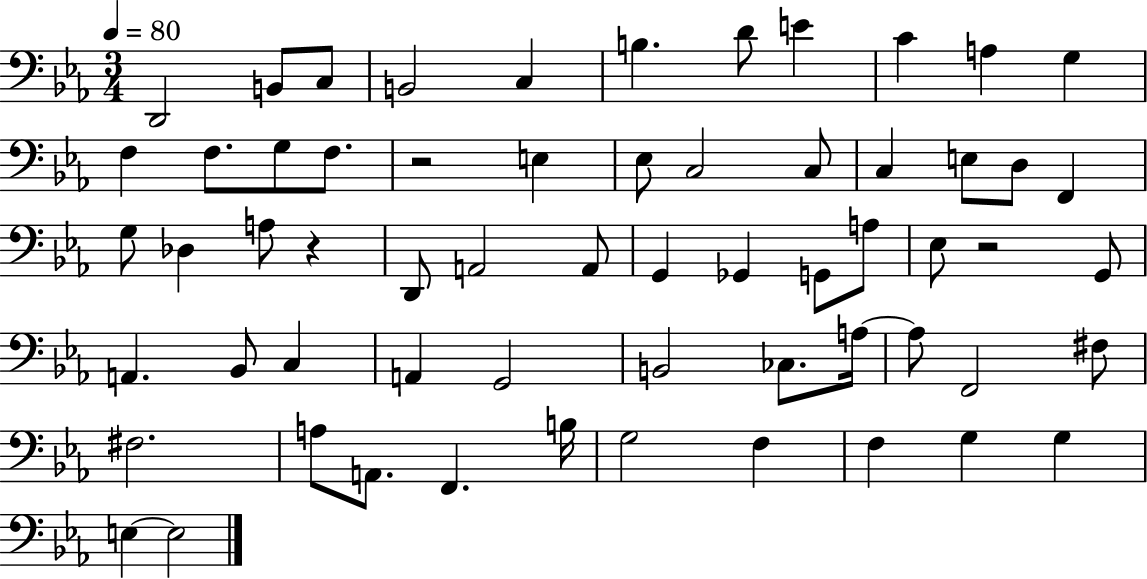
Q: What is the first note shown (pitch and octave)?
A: D2